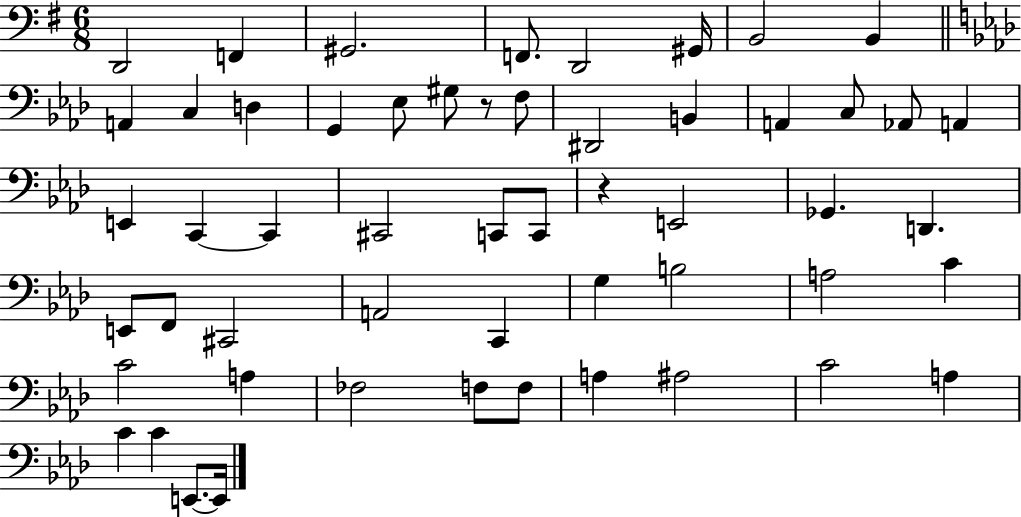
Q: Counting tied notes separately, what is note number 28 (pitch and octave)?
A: E2